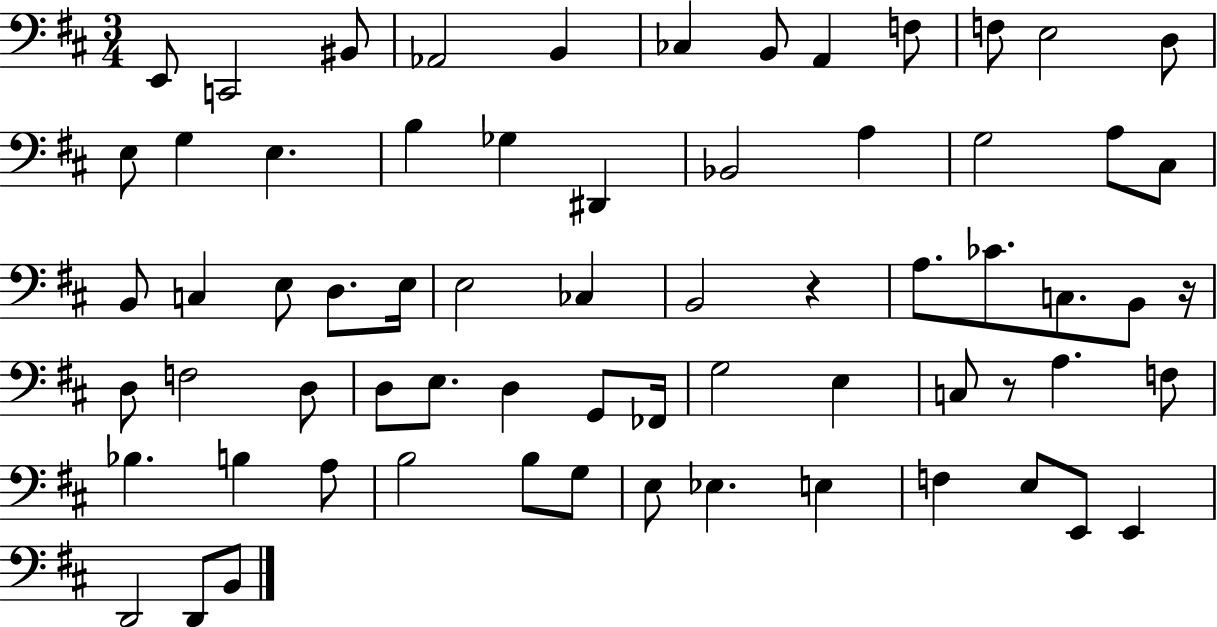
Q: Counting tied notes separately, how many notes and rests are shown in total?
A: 67